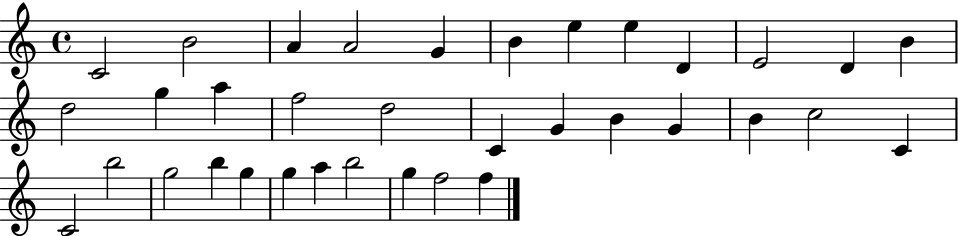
{
  \clef treble
  \time 4/4
  \defaultTimeSignature
  \key c \major
  c'2 b'2 | a'4 a'2 g'4 | b'4 e''4 e''4 d'4 | e'2 d'4 b'4 | \break d''2 g''4 a''4 | f''2 d''2 | c'4 g'4 b'4 g'4 | b'4 c''2 c'4 | \break c'2 b''2 | g''2 b''4 g''4 | g''4 a''4 b''2 | g''4 f''2 f''4 | \break \bar "|."
}